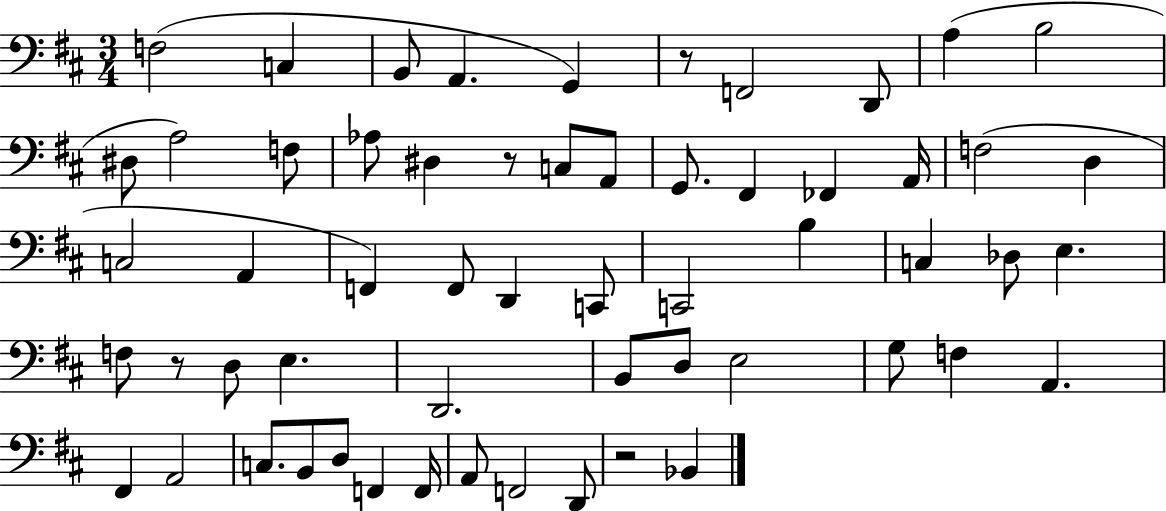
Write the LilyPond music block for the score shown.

{
  \clef bass
  \numericTimeSignature
  \time 3/4
  \key d \major
  f2( c4 | b,8 a,4. g,4) | r8 f,2 d,8 | a4( b2 | \break dis8 a2) f8 | aes8 dis4 r8 c8 a,8 | g,8. fis,4 fes,4 a,16 | f2( d4 | \break c2 a,4 | f,4) f,8 d,4 c,8 | c,2 b4 | c4 des8 e4. | \break f8 r8 d8 e4. | d,2. | b,8 d8 e2 | g8 f4 a,4. | \break fis,4 a,2 | c8. b,8 d8 f,4 f,16 | a,8 f,2 d,8 | r2 bes,4 | \break \bar "|."
}